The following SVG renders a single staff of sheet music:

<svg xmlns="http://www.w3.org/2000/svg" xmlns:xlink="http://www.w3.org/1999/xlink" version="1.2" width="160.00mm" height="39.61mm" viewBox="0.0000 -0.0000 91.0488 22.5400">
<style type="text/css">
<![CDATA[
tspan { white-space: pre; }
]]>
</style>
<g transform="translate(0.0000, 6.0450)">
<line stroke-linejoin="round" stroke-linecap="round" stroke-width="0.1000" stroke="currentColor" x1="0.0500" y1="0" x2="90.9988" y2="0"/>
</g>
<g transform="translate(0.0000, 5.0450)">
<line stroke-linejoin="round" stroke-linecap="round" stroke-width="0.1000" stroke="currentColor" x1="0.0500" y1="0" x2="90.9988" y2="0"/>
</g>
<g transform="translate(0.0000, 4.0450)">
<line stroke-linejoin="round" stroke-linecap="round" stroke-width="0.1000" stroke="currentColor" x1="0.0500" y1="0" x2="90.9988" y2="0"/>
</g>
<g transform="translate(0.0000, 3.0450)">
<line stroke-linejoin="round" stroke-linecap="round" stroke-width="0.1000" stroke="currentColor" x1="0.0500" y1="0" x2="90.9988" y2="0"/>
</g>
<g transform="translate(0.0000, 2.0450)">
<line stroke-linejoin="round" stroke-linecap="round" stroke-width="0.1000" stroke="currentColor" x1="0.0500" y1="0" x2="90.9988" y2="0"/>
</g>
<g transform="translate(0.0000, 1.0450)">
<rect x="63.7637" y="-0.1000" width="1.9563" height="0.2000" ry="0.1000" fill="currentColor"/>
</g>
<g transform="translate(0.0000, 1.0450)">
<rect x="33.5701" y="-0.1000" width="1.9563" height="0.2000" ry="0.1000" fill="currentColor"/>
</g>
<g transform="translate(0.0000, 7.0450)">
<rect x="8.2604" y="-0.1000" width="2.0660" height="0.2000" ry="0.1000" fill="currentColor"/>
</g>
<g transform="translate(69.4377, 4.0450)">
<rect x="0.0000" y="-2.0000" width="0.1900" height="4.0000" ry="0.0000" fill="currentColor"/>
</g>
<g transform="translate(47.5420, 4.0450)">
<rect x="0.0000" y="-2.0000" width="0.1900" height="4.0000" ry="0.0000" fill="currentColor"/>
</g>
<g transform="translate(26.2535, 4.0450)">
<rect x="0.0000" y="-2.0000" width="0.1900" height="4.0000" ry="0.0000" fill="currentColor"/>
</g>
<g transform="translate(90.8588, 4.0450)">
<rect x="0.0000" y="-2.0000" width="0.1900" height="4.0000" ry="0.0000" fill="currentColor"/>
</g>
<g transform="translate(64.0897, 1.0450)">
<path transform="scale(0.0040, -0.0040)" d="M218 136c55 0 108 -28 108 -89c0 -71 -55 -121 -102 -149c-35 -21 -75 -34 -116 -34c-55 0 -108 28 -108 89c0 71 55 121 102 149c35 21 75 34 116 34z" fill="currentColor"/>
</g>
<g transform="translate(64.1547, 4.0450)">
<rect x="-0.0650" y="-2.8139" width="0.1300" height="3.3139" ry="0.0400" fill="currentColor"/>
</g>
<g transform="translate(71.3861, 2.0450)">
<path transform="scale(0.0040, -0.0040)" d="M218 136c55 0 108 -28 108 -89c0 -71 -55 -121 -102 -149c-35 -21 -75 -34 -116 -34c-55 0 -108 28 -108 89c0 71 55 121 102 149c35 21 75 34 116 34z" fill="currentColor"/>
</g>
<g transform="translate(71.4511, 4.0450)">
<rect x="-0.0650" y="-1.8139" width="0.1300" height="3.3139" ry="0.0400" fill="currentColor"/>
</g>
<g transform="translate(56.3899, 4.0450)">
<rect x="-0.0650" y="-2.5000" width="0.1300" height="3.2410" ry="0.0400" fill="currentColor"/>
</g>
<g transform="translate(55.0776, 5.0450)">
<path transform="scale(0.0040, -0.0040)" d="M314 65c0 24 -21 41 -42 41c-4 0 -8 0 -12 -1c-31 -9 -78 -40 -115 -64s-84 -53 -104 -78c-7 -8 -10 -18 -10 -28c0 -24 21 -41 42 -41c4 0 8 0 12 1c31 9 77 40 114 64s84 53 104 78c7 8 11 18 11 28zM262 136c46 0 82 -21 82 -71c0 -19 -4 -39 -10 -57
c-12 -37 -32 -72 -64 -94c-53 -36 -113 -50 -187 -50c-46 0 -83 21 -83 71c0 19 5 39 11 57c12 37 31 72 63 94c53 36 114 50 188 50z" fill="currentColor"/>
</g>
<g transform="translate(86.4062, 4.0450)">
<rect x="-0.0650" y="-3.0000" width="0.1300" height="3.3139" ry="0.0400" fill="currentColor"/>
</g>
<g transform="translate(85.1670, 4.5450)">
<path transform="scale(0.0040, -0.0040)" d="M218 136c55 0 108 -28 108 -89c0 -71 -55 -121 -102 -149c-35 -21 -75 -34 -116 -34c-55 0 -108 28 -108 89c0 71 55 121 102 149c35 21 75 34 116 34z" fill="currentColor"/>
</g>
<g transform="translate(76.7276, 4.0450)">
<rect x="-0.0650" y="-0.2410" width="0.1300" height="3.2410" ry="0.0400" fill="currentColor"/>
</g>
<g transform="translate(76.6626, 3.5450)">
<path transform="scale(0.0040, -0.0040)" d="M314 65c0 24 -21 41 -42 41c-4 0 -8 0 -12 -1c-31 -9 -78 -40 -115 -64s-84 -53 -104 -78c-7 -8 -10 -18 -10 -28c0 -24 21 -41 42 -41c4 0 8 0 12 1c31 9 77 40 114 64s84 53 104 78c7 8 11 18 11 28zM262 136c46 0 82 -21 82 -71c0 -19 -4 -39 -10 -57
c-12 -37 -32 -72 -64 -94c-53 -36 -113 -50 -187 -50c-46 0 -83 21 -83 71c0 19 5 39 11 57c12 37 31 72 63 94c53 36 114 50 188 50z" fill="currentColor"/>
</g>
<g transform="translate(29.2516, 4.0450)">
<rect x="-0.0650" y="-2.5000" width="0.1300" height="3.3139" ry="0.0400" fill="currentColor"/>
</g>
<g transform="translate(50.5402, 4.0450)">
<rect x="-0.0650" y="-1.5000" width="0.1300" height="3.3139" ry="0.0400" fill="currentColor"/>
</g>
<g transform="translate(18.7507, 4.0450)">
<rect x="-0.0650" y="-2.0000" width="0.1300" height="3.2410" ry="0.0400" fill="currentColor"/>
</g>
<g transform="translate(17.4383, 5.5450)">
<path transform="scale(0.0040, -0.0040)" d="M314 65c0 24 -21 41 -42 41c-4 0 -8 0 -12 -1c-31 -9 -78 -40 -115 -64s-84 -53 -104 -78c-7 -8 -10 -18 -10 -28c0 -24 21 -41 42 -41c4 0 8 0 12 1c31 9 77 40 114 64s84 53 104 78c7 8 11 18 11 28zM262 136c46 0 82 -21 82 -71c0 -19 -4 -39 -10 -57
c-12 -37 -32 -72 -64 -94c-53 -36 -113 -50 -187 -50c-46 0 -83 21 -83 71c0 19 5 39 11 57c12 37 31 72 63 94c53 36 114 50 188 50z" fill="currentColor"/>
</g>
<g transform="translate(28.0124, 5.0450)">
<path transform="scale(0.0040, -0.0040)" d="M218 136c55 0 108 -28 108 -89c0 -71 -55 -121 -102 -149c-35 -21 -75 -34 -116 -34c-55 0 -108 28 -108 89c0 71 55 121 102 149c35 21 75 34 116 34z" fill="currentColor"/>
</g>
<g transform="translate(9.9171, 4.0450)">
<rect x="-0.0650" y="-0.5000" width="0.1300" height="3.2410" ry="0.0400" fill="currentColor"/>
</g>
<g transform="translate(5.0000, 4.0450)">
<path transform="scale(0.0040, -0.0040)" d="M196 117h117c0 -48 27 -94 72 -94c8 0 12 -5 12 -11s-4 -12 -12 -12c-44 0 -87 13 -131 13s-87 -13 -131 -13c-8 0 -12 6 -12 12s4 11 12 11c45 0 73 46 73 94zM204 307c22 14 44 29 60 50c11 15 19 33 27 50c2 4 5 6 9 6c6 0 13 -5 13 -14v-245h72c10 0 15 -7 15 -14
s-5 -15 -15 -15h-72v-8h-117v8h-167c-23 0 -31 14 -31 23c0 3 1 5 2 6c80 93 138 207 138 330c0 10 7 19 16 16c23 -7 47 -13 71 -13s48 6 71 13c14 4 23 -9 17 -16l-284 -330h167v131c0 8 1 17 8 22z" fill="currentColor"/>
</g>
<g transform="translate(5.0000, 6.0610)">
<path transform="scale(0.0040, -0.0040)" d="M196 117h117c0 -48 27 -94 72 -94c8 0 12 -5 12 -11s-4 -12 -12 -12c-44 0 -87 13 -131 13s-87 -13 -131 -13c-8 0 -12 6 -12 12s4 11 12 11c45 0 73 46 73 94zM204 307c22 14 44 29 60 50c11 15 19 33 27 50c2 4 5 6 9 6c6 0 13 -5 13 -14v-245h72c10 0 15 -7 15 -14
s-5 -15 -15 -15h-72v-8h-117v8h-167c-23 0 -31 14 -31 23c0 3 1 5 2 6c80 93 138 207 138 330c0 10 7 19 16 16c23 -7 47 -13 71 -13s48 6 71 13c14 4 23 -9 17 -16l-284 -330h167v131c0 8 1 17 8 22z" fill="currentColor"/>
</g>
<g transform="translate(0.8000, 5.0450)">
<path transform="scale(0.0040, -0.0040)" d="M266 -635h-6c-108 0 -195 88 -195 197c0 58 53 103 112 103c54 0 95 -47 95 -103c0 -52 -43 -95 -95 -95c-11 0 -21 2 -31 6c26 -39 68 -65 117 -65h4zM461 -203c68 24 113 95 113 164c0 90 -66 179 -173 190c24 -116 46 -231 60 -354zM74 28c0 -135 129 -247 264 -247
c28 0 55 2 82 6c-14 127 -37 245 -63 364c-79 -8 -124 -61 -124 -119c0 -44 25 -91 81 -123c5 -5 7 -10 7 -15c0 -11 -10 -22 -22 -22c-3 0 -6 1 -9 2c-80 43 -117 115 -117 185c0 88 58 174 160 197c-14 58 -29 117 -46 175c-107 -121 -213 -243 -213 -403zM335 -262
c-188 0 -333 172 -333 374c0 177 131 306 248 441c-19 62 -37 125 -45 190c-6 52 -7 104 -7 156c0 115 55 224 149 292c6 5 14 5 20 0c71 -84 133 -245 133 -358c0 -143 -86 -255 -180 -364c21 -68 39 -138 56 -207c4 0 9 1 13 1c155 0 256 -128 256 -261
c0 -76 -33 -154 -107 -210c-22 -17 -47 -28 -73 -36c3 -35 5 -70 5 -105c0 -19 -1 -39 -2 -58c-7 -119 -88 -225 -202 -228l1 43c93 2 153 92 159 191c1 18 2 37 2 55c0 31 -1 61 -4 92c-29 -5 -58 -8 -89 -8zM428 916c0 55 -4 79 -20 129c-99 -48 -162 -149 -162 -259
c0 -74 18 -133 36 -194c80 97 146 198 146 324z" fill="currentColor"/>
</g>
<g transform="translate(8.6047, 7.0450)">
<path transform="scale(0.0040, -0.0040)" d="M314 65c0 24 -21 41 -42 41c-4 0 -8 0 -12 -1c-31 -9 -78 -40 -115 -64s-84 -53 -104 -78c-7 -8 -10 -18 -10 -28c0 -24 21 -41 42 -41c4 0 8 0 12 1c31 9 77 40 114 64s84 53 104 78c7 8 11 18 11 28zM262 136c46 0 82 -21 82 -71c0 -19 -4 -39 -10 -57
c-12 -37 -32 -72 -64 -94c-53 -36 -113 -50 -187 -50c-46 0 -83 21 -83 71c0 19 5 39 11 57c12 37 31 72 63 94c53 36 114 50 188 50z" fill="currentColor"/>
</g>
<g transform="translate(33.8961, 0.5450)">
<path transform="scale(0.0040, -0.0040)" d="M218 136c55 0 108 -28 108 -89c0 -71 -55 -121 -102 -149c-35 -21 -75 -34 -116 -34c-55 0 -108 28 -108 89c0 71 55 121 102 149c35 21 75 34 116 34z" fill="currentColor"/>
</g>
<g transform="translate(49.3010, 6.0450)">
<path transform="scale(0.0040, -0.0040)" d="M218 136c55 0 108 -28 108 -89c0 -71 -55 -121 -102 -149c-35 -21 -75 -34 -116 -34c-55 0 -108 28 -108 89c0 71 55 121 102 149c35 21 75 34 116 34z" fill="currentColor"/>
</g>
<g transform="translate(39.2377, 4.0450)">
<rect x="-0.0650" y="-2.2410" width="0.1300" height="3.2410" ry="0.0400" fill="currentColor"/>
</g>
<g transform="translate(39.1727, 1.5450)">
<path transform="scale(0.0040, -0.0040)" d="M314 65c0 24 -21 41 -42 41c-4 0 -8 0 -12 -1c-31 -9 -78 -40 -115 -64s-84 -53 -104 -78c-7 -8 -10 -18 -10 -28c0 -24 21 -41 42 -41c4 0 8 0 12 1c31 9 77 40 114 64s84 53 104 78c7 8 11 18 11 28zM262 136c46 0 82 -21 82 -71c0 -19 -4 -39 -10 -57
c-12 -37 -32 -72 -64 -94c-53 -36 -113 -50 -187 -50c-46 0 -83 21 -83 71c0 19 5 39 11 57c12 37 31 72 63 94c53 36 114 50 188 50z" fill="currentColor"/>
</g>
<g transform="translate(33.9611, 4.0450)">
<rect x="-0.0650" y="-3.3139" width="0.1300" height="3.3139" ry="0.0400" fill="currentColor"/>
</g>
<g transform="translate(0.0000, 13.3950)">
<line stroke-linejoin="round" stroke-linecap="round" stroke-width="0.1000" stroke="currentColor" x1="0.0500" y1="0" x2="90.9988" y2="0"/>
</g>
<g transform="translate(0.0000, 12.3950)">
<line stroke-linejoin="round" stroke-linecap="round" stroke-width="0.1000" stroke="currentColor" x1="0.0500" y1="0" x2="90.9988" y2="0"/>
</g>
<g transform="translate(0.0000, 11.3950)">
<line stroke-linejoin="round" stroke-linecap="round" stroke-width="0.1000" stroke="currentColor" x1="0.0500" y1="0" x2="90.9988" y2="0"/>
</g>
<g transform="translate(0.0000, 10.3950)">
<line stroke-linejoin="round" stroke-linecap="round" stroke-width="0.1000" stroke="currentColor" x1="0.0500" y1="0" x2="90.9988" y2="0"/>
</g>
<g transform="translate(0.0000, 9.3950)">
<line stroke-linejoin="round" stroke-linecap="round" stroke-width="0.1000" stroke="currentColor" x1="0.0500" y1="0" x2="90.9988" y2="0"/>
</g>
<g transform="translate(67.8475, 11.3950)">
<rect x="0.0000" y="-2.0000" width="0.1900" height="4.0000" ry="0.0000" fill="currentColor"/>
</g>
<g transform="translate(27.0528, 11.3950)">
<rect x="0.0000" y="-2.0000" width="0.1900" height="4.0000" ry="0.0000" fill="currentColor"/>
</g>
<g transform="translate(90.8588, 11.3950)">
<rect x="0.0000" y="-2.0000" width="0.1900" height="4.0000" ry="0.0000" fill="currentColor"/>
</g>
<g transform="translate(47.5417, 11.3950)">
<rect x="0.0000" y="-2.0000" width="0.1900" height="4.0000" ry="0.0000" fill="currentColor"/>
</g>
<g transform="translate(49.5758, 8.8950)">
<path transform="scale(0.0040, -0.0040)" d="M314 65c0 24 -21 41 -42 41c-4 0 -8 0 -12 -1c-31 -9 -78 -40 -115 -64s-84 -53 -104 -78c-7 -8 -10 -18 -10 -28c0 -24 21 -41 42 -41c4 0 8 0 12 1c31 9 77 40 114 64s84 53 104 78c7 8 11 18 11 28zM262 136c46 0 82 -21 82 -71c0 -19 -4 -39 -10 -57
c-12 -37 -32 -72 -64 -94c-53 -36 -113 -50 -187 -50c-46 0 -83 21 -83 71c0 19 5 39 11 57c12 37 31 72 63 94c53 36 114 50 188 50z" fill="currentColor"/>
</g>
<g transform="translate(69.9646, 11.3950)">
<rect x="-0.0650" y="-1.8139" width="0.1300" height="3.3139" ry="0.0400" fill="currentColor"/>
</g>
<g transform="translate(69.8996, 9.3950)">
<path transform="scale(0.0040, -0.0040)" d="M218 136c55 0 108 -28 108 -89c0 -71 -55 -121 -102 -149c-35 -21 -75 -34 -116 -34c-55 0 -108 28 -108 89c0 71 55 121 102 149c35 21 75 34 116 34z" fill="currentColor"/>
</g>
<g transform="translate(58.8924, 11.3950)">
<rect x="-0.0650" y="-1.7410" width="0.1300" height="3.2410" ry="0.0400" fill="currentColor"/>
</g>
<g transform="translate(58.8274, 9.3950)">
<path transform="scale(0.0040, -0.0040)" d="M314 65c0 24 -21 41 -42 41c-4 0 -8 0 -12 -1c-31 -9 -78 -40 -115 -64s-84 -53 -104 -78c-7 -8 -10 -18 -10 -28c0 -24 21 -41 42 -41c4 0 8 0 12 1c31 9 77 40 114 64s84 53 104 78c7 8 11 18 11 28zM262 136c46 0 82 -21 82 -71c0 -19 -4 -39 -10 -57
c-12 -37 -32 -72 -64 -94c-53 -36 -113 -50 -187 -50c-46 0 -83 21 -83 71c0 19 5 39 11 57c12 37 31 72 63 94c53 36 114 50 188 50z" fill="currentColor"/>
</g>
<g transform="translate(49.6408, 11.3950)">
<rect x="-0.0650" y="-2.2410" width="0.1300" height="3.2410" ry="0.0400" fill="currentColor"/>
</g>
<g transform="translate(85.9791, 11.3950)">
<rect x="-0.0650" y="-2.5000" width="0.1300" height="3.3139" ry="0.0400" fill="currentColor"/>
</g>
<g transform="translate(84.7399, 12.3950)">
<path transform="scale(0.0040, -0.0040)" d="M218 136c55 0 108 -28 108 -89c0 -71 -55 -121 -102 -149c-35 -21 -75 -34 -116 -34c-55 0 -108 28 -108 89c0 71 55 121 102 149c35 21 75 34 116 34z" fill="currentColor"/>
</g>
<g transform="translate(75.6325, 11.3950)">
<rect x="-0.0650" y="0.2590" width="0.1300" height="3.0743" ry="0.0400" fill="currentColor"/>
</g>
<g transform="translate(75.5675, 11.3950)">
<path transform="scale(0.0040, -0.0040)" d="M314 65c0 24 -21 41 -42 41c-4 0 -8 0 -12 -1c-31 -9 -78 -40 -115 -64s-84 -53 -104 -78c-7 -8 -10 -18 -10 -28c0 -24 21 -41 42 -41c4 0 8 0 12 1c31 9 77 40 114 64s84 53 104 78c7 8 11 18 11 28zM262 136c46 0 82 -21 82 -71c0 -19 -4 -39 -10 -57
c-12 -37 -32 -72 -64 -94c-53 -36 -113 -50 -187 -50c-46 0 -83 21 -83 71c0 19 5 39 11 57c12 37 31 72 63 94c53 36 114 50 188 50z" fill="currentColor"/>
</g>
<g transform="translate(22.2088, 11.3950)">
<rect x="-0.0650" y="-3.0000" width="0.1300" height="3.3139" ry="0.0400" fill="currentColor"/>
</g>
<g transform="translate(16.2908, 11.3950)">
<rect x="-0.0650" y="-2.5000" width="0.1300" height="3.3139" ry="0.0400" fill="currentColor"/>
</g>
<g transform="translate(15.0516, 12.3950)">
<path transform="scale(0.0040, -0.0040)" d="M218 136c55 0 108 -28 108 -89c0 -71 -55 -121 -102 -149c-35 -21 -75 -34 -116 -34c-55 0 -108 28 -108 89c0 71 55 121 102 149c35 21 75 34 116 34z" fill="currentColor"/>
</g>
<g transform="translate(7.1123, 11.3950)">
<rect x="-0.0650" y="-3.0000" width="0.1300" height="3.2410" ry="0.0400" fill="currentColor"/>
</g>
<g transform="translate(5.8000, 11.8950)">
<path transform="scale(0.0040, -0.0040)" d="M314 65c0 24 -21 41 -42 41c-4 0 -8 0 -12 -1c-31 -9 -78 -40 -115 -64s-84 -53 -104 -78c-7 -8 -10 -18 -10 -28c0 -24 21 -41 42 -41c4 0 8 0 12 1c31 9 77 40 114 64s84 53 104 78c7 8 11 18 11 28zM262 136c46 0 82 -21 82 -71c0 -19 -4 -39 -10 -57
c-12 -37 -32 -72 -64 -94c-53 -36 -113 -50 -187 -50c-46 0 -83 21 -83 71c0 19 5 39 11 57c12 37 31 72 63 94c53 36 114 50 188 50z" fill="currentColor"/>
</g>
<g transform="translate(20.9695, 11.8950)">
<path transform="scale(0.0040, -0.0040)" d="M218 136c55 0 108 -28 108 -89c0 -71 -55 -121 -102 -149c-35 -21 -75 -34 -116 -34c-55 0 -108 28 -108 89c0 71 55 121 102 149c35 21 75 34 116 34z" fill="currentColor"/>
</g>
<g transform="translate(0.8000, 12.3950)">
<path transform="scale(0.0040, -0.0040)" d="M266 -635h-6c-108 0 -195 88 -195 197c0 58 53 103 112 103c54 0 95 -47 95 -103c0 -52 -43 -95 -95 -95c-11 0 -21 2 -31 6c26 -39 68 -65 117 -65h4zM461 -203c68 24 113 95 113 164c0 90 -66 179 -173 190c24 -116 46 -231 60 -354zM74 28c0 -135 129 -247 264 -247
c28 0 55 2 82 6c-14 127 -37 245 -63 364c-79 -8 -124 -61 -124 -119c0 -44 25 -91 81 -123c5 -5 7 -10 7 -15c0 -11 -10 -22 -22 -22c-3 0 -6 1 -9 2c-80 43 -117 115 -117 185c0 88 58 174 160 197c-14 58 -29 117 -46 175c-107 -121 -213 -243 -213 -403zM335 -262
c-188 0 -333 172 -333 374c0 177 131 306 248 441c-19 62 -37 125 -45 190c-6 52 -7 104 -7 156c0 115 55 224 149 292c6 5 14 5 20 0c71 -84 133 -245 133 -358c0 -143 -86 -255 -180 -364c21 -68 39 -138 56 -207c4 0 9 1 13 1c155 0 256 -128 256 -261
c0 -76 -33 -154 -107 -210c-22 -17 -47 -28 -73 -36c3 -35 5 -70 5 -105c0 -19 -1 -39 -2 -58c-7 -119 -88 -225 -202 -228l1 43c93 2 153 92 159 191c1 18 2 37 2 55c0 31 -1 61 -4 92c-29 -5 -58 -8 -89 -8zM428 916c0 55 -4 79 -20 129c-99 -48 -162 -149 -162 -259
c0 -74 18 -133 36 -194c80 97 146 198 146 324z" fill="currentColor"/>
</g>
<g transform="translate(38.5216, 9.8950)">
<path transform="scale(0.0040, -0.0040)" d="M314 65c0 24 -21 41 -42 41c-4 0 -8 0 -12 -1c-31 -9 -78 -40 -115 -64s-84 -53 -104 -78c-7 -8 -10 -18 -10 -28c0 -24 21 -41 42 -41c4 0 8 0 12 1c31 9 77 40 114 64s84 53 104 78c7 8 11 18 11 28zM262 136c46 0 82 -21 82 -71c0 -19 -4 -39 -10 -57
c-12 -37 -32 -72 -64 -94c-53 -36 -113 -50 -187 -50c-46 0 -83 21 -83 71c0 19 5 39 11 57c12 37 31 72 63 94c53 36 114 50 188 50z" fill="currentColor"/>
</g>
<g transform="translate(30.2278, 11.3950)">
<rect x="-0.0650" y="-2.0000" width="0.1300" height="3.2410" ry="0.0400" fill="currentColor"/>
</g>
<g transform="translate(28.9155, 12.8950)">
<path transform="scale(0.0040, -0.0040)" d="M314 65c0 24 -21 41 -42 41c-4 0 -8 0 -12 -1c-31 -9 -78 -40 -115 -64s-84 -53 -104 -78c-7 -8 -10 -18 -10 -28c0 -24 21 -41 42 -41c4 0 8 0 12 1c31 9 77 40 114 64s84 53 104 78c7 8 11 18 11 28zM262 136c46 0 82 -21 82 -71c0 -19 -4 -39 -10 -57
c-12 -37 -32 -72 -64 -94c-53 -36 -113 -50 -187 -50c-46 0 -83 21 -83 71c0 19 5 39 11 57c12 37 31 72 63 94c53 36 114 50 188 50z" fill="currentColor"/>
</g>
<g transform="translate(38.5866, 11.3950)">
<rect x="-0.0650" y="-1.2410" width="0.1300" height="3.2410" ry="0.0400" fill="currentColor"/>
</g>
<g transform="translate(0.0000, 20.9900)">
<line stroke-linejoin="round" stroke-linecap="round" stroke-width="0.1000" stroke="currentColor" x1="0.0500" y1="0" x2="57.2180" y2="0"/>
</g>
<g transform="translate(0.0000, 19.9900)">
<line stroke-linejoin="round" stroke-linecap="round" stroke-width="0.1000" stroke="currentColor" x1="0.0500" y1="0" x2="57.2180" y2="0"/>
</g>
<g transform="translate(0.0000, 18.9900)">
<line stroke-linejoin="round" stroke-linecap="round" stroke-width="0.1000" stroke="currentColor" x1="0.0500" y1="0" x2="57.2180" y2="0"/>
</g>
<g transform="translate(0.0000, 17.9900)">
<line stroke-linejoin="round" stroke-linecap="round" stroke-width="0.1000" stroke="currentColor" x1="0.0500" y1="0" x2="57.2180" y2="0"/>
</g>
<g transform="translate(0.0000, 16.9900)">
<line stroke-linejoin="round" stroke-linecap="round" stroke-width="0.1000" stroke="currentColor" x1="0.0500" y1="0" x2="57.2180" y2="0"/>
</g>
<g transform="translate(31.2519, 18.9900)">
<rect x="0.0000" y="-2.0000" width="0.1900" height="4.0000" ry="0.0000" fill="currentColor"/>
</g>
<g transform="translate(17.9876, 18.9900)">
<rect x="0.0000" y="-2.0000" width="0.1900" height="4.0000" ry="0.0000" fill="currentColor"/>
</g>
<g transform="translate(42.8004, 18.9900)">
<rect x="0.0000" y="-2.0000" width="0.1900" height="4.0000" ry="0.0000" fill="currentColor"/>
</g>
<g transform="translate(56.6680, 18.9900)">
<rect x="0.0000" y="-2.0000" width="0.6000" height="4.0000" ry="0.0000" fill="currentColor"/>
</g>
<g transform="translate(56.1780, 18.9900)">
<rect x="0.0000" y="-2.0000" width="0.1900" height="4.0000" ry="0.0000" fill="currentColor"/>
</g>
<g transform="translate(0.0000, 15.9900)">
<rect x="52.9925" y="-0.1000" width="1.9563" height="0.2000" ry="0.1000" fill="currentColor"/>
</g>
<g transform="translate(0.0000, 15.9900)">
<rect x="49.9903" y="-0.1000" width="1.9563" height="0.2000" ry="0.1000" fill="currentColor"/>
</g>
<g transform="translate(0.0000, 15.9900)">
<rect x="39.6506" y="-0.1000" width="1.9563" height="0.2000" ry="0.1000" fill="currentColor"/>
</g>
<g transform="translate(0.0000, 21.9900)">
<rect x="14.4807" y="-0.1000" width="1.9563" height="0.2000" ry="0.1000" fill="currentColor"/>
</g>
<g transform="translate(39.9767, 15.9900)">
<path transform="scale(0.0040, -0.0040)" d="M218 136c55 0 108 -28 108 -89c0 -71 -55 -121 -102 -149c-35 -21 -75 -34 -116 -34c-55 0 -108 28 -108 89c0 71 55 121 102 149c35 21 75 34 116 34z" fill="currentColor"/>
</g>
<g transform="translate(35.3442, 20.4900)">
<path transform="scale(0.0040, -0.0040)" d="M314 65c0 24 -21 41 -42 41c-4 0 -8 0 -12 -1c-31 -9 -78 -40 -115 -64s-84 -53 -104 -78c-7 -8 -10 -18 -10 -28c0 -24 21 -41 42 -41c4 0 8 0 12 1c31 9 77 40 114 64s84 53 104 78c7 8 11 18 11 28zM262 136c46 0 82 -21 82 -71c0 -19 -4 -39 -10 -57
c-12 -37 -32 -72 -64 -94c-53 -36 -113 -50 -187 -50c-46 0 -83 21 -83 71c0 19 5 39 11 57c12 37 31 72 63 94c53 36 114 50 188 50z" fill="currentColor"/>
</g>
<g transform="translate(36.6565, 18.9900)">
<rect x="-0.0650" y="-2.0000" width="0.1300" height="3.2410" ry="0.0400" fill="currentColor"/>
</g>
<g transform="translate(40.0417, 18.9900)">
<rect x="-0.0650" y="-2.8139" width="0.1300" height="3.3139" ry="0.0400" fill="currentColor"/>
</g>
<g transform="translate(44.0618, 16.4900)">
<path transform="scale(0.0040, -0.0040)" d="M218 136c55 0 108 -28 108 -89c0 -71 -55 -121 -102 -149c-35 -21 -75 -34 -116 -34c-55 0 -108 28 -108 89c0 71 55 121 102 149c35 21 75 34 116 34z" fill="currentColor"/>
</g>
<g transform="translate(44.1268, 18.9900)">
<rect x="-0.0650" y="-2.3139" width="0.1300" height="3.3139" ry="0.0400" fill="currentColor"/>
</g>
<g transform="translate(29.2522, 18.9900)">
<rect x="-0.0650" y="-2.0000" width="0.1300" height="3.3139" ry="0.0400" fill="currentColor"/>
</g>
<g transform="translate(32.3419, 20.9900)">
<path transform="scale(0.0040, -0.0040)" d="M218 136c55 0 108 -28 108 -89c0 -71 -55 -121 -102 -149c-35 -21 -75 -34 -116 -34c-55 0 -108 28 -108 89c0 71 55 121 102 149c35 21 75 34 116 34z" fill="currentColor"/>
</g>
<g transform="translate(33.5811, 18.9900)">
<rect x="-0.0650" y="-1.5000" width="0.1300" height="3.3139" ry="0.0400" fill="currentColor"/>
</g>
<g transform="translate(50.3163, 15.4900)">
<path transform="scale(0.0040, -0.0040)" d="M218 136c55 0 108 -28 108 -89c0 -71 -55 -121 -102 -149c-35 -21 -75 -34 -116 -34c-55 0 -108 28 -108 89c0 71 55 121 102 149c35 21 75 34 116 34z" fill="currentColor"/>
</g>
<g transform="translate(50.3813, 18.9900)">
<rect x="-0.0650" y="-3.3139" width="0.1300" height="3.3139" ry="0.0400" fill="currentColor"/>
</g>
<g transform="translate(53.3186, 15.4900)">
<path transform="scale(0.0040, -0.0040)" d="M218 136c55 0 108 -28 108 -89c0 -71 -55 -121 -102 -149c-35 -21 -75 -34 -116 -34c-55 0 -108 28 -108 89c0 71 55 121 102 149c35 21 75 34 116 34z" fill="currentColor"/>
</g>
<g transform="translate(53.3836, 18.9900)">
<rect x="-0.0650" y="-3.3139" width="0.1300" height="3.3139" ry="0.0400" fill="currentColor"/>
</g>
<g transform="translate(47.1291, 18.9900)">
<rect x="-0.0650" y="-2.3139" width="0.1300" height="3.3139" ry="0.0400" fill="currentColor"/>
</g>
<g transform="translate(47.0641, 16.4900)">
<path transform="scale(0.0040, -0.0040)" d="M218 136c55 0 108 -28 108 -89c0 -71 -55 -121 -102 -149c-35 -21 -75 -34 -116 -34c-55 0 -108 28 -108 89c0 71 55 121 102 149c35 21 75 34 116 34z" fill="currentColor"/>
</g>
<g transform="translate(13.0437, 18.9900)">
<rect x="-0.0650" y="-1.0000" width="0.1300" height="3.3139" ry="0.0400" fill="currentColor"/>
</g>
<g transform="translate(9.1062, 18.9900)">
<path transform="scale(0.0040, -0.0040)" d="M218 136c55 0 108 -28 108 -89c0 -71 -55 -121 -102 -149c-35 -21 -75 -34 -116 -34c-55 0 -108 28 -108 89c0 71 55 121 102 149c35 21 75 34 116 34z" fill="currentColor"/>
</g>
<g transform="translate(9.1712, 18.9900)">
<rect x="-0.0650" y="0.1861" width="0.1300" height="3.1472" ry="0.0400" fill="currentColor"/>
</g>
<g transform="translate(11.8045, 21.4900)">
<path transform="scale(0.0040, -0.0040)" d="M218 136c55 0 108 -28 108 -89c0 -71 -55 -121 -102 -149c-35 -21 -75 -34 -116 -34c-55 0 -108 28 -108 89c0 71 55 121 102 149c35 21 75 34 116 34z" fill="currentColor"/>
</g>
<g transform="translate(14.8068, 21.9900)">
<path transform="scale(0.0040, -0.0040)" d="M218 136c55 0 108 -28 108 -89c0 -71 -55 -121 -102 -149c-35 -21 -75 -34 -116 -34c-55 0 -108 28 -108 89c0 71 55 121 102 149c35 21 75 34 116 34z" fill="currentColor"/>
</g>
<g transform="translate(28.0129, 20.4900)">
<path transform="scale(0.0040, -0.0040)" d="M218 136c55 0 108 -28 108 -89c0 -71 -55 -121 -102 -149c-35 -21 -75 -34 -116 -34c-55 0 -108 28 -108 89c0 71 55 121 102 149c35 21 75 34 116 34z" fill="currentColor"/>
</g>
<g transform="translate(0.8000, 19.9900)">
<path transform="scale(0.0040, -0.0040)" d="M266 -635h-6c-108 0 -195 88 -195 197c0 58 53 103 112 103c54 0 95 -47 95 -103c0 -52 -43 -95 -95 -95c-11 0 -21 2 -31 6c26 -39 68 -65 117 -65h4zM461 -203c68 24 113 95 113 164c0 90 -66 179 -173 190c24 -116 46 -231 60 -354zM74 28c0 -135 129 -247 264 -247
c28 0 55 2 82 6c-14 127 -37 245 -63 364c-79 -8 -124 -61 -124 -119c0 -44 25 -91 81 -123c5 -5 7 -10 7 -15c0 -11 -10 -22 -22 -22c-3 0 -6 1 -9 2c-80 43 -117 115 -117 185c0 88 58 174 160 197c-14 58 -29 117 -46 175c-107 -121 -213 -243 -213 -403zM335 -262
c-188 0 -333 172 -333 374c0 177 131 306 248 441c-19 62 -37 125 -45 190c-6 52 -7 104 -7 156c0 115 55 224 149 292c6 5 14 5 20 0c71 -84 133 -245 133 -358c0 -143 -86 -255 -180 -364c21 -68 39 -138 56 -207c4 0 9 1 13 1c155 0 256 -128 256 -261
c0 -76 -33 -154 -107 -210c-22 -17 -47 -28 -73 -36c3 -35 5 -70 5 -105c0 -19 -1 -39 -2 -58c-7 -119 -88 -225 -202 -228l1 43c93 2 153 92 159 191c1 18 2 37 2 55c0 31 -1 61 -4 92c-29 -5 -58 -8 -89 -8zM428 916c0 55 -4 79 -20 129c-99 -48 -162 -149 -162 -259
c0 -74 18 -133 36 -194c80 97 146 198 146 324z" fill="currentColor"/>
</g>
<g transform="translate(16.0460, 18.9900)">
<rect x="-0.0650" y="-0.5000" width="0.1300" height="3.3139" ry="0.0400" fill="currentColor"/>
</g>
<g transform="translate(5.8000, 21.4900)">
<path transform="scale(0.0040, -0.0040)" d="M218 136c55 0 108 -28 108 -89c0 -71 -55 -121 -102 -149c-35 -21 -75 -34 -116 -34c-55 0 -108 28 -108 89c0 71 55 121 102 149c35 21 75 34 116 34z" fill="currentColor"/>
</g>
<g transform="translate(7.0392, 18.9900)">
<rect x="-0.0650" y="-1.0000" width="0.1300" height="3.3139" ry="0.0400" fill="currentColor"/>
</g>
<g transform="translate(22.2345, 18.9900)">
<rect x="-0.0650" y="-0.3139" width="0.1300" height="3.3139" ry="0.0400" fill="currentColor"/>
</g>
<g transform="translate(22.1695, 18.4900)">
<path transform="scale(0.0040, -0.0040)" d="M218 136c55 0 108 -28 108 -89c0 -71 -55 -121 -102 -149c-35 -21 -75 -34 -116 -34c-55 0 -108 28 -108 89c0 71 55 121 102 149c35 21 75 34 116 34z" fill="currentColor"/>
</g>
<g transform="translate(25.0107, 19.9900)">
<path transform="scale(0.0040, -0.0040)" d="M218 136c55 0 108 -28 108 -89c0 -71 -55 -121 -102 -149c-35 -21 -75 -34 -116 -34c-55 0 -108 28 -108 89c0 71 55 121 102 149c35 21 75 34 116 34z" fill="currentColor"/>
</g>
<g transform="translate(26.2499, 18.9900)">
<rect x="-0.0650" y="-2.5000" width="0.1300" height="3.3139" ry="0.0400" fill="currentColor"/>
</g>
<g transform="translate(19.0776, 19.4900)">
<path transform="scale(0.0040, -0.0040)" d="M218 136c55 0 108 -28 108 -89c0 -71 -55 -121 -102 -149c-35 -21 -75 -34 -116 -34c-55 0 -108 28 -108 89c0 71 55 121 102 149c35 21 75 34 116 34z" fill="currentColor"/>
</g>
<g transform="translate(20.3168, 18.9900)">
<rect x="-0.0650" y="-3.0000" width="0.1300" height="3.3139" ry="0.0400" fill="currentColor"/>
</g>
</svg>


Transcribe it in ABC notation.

X:1
T:
M:4/4
L:1/8
K:C
C4 F4 | G2 b2 g4 | E2 G4 a2 | f2 c4 A2 |
A4 G2 A2 | F4 e4 | g4 f4 | f2 B4 G2 |
D2 B2 D2 C2 | A2 c2 G2 F2 | E2 F4 a2 | g2 g2 b2 b2 |]